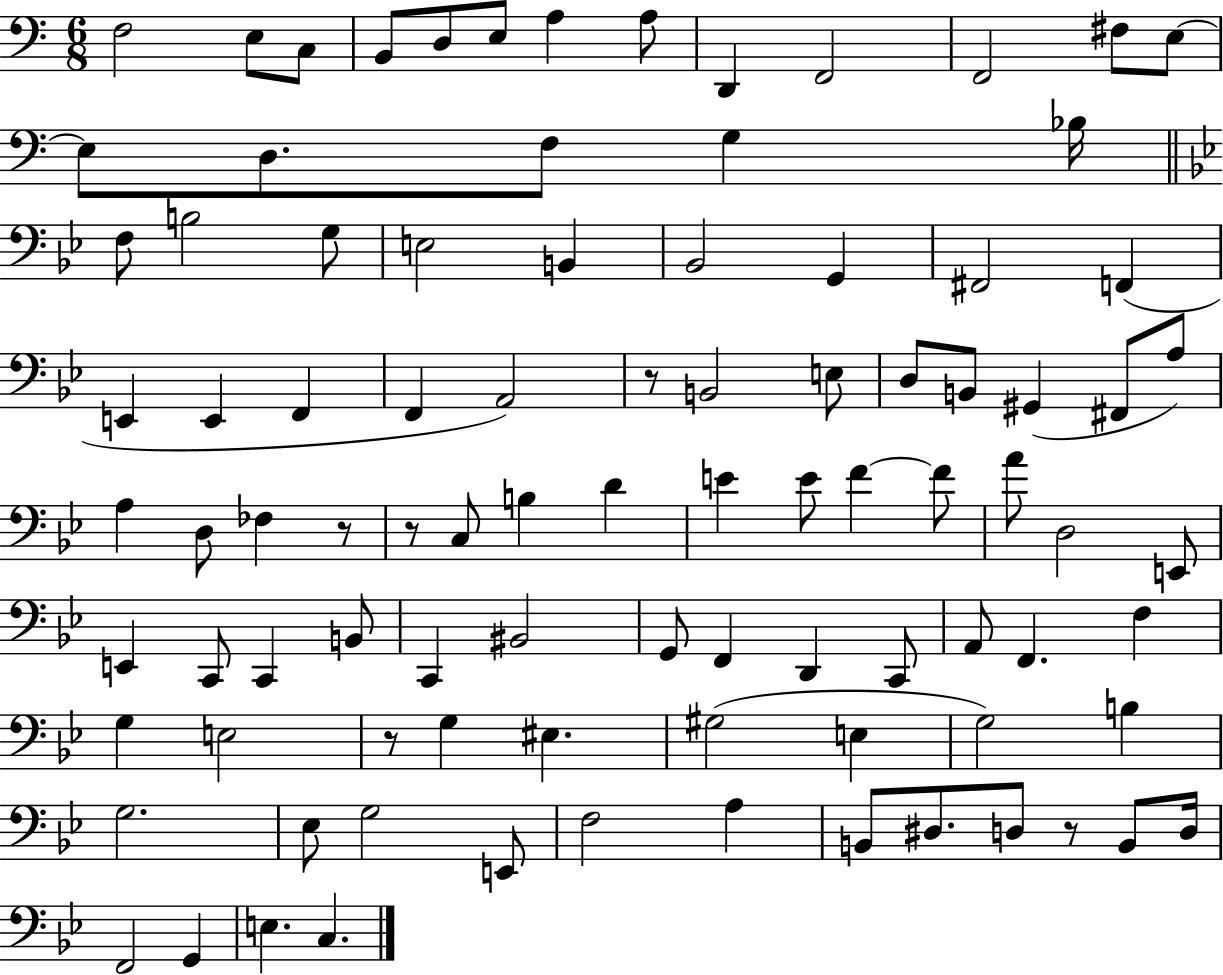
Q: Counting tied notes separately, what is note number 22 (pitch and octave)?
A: E3